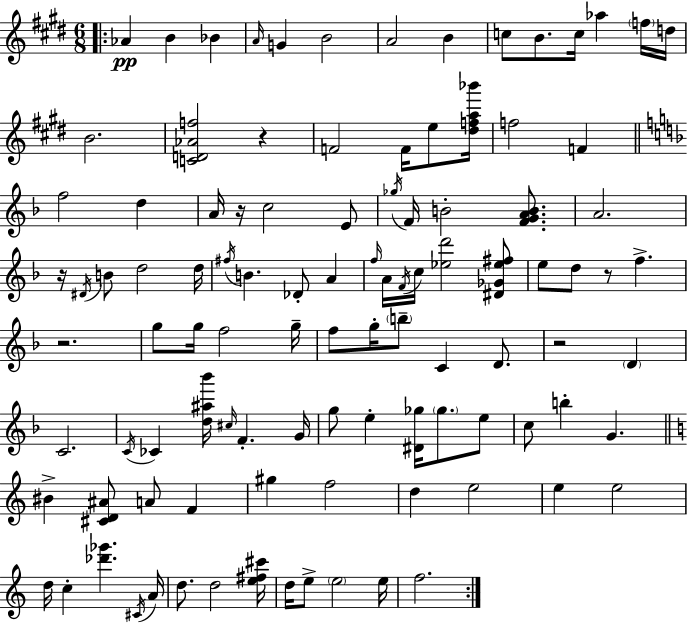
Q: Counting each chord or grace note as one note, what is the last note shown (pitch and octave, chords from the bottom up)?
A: F5